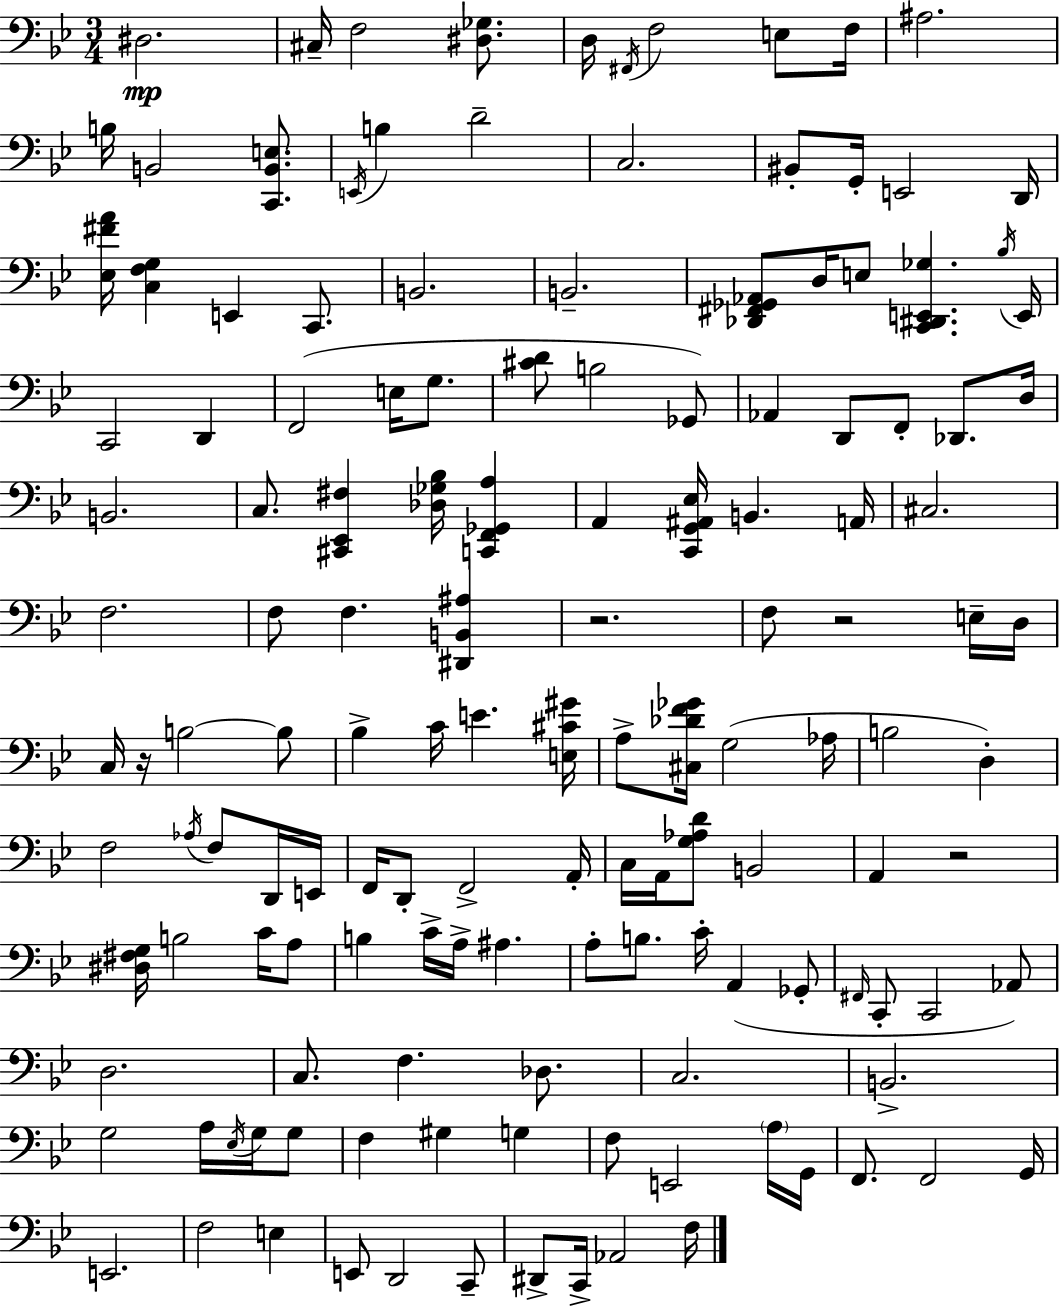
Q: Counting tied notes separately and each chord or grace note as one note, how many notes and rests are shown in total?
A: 142